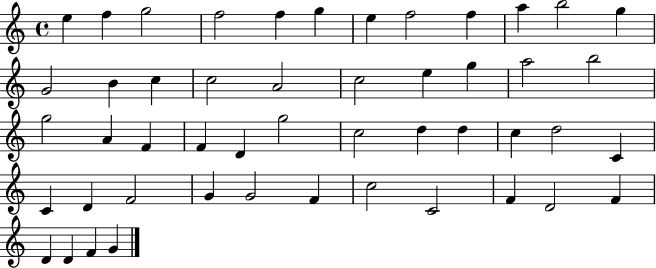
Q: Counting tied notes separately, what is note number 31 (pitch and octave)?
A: D5